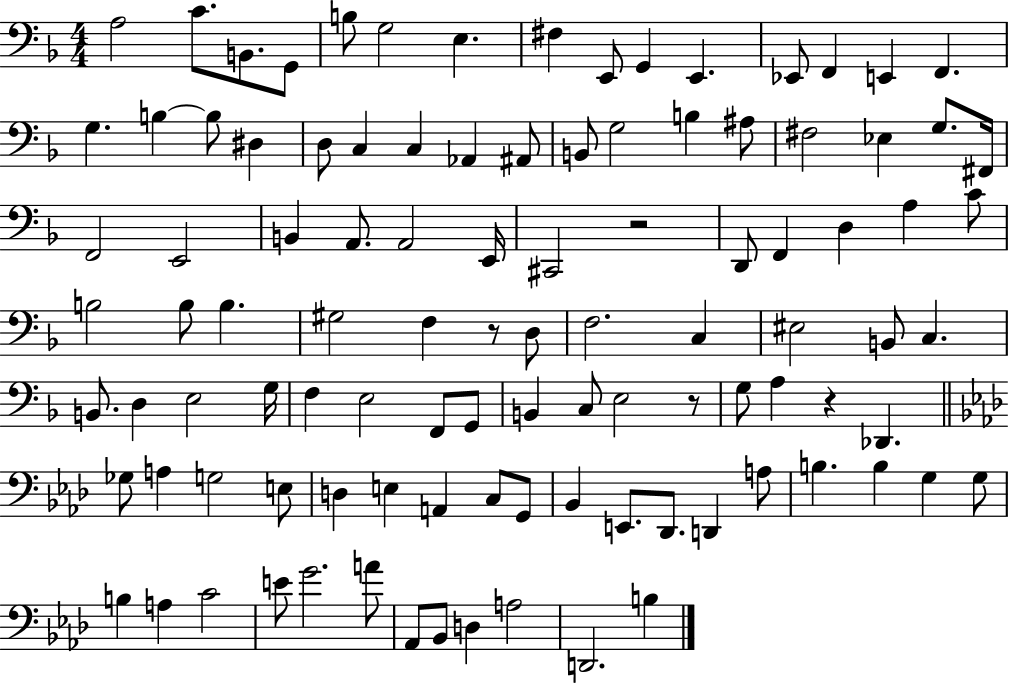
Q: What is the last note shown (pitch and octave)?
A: B3